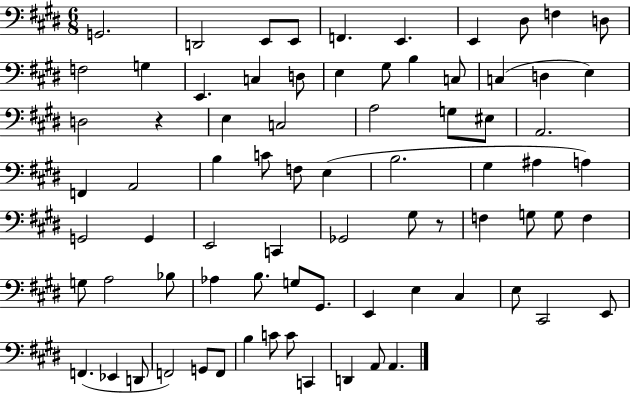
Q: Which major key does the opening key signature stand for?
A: E major